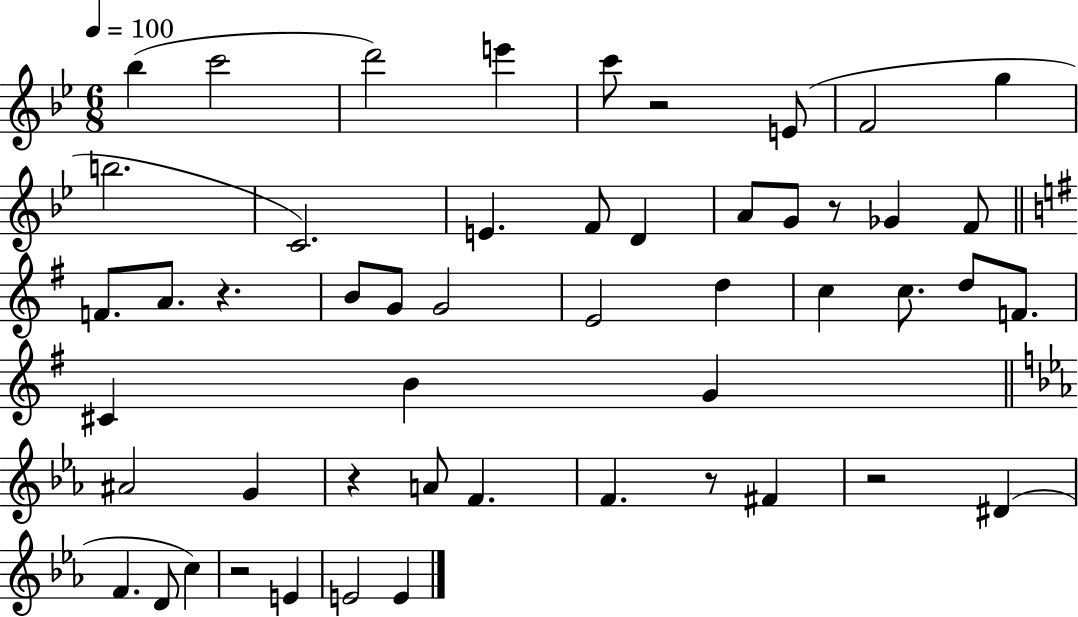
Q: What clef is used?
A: treble